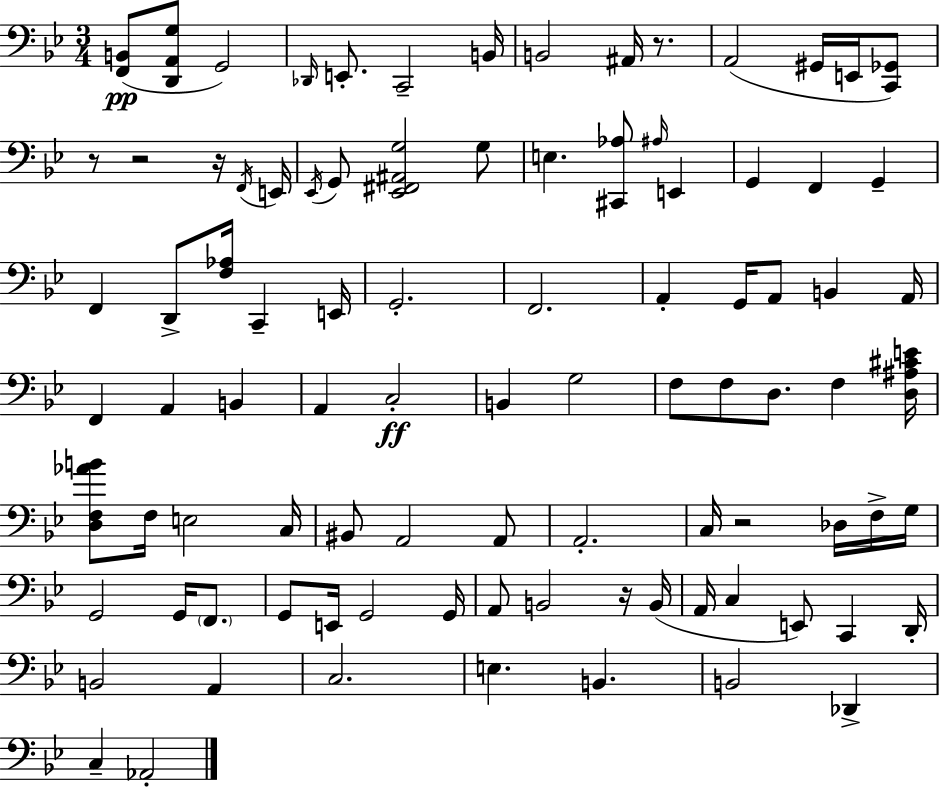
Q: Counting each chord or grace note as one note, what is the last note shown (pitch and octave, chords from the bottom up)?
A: Ab2